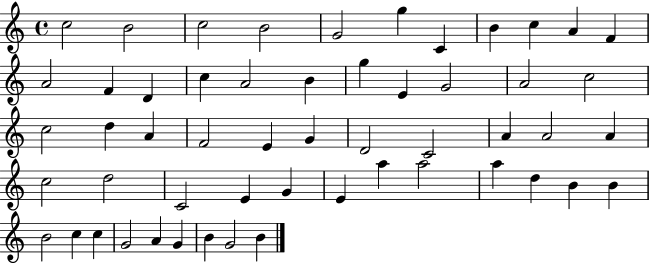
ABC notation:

X:1
T:
M:C
L:1/8
K:C
c4 B4 | c4 B4 | G4 g2 C2 | B2 c2 A2 F2 |
A4 F2 D2 | c2 A4 B2 | g2 E2 G4 | A4 c4 |
c4 d2 A2 | F4 E2 G2 | D4 C4 | A2 A4 A2 |
c4 d4 | C4 E2 G2 | E2 a2 a4 | a2 d2 B2 B2 |
B4 c2 c2 | G4 A2 G2 | B2 G4 B2 |]